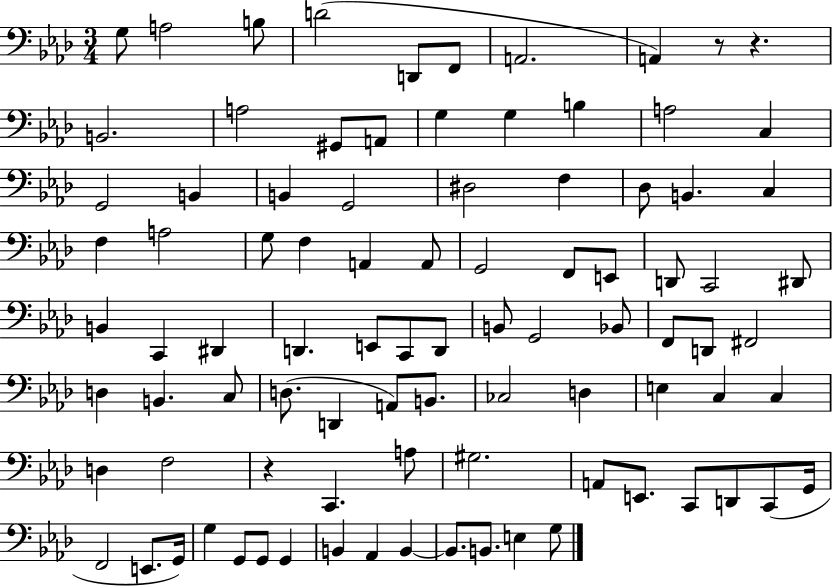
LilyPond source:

{
  \clef bass
  \numericTimeSignature
  \time 3/4
  \key aes \major
  g8 a2 b8 | d'2( d,8 f,8 | a,2. | a,4) r8 r4. | \break b,2. | a2 gis,8 a,8 | g4 g4 b4 | a2 c4 | \break g,2 b,4 | b,4 g,2 | dis2 f4 | des8 b,4. c4 | \break f4 a2 | g8 f4 a,4 a,8 | g,2 f,8 e,8 | d,8 c,2 dis,8 | \break b,4 c,4 dis,4 | d,4. e,8 c,8 d,8 | b,8 g,2 bes,8 | f,8 d,8 fis,2 | \break d4 b,4. c8 | d8.( d,4 a,8) b,8. | ces2 d4 | e4 c4 c4 | \break d4 f2 | r4 c,4. a8 | gis2. | a,8 e,8. c,8 d,8 c,8( g,16 | \break f,2 e,8. g,16) | g4 g,8 g,8 g,4 | b,4 aes,4 b,4~ | b,8. b,8. e4 g8 | \break \bar "|."
}